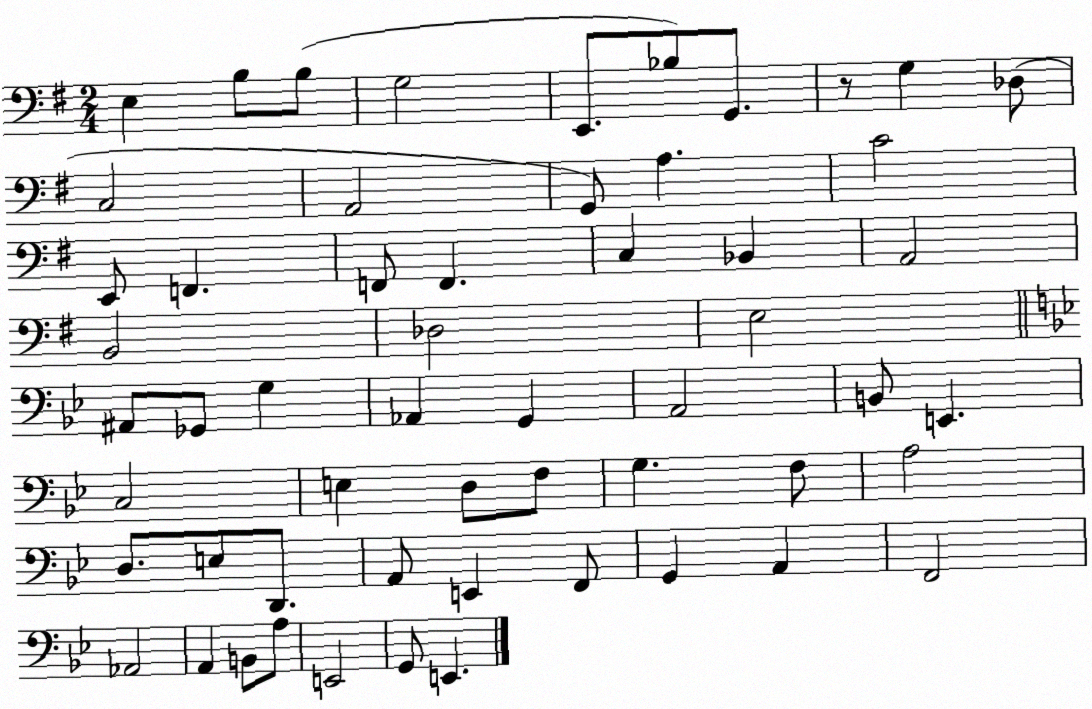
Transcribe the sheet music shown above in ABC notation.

X:1
T:
M:2/4
L:1/8
K:G clef=bass
E,2 B, (B, | G,4 | E,,3/2 _B,) G,,3/2 | z G,2 (_D, |
C,4 | A,,4 | G,,) A,3 | C4 |
E,, =F,,3 | =F,, =F,,3 | C,2 _B,,2 | A,,4 |
B,,4 | _D,4 | E,4 ||
K:Bb clef=bass
^A,, _G,, =G,2 | _A,,2 G,,2 | A,,4 | =B,, =E,,3 |
C,4 | =E,2 D, F, | G,3 F, | A,4 |
D,3/2 =E, D,,3/2 | A,, =E,,2 F,, | G,,2 A,,2 | F,,4 |
_A,,4 | A,,2 =B,, A, | =E,,4 | G,, =E,,3 |]